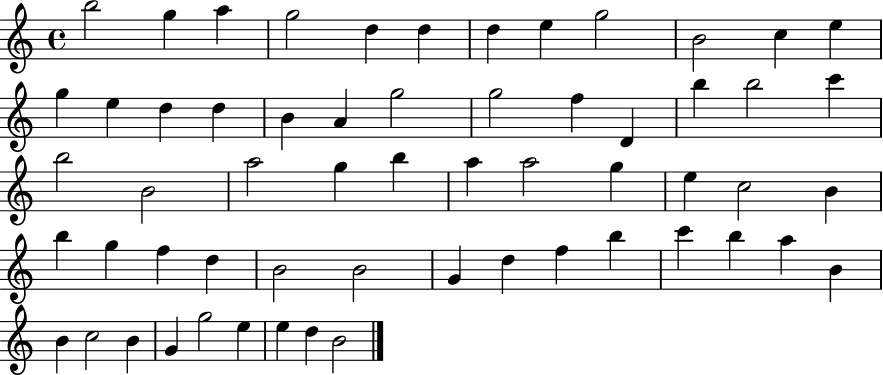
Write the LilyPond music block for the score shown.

{
  \clef treble
  \time 4/4
  \defaultTimeSignature
  \key c \major
  b''2 g''4 a''4 | g''2 d''4 d''4 | d''4 e''4 g''2 | b'2 c''4 e''4 | \break g''4 e''4 d''4 d''4 | b'4 a'4 g''2 | g''2 f''4 d'4 | b''4 b''2 c'''4 | \break b''2 b'2 | a''2 g''4 b''4 | a''4 a''2 g''4 | e''4 c''2 b'4 | \break b''4 g''4 f''4 d''4 | b'2 b'2 | g'4 d''4 f''4 b''4 | c'''4 b''4 a''4 b'4 | \break b'4 c''2 b'4 | g'4 g''2 e''4 | e''4 d''4 b'2 | \bar "|."
}